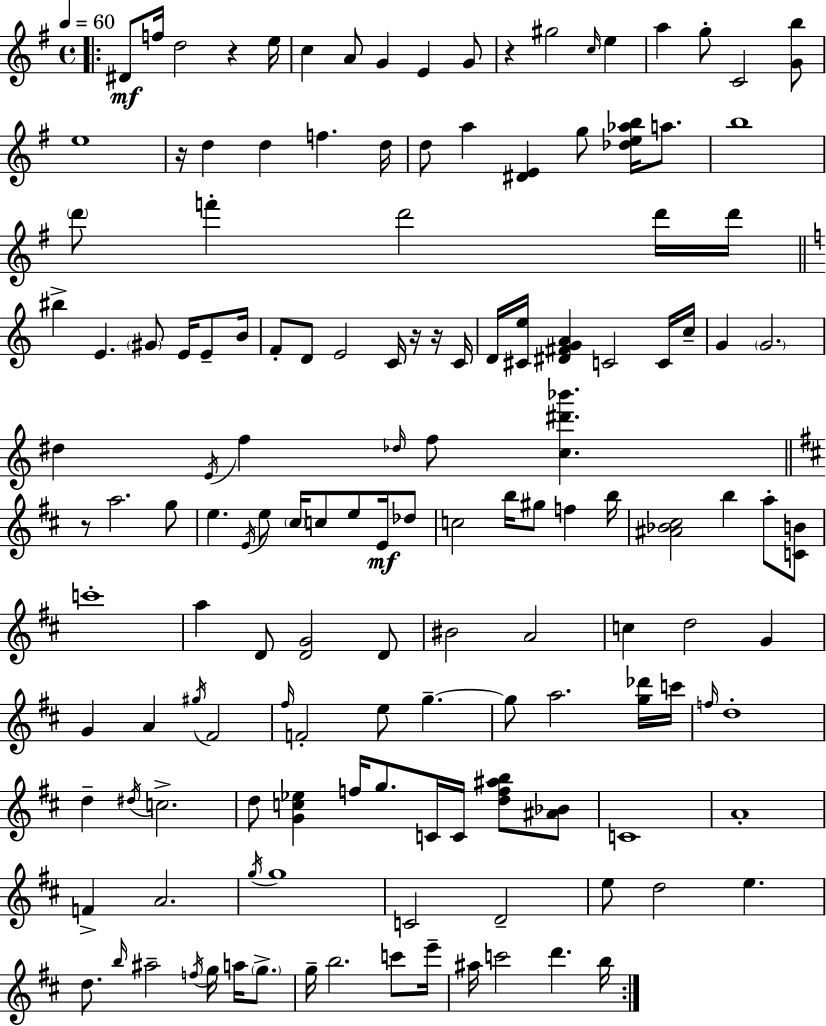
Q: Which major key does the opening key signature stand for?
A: G major